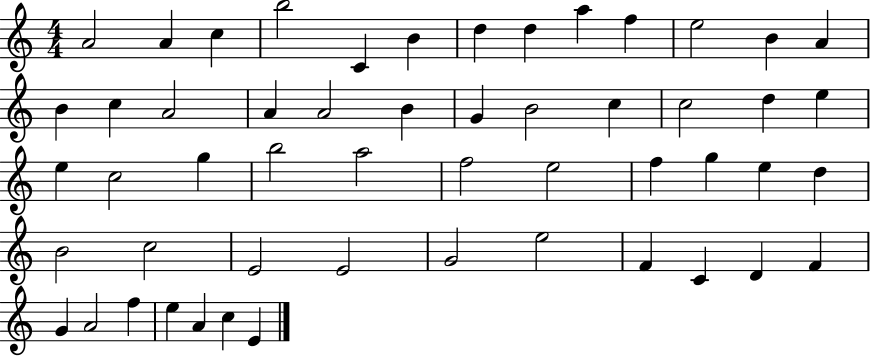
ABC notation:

X:1
T:
M:4/4
L:1/8
K:C
A4 A2 c2 | b4 C2 B2 | d2 d2 a2 f2 | e4 B2 A2 |
B2 c2 A4 | A2 A4 B2 | G2 B4 c2 | c4 d2 e2 |
e2 c4 g2 | b4 a4 | f4 e4 | f2 g2 e2 d2 |
B4 c4 | E4 E4 | G4 e4 | F2 C2 D2 F2 |
G2 A4 f2 | e2 A2 c2 E2 |]